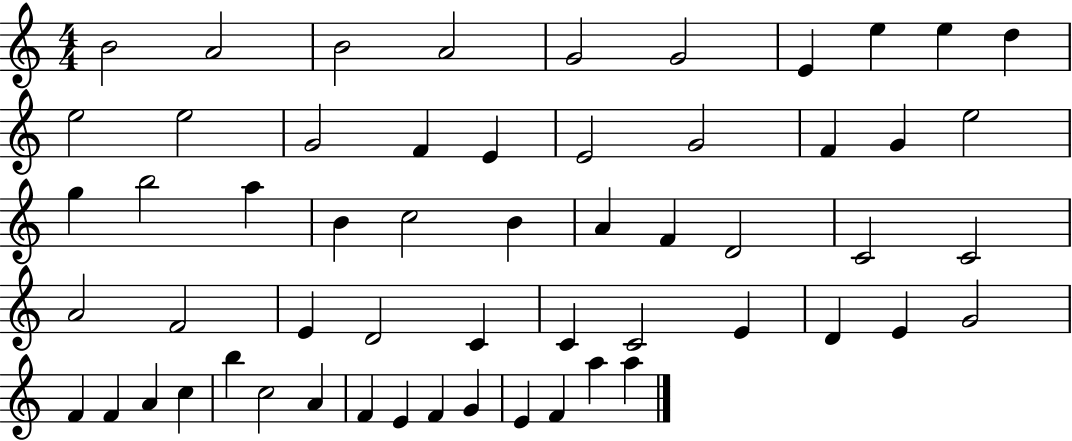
{
  \clef treble
  \numericTimeSignature
  \time 4/4
  \key c \major
  b'2 a'2 | b'2 a'2 | g'2 g'2 | e'4 e''4 e''4 d''4 | \break e''2 e''2 | g'2 f'4 e'4 | e'2 g'2 | f'4 g'4 e''2 | \break g''4 b''2 a''4 | b'4 c''2 b'4 | a'4 f'4 d'2 | c'2 c'2 | \break a'2 f'2 | e'4 d'2 c'4 | c'4 c'2 e'4 | d'4 e'4 g'2 | \break f'4 f'4 a'4 c''4 | b''4 c''2 a'4 | f'4 e'4 f'4 g'4 | e'4 f'4 a''4 a''4 | \break \bar "|."
}